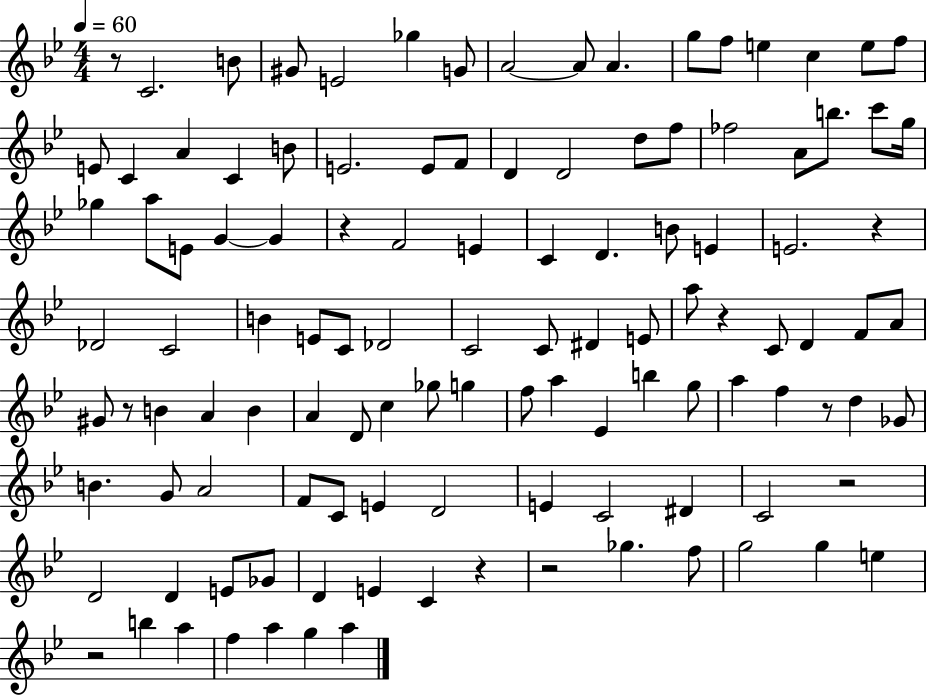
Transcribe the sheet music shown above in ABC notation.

X:1
T:
M:4/4
L:1/8
Q:1/4=60
K:Bb
z C6 =B | ^G =E4 _g2 =G | A4- A A3 | g f =e2 c2 =e f |
=E C2 A2 C2 =B | =E6 =E F | D2 D4 d f | _f4 A =b3/2 c' g/2 |
_g2 a =E =G2- =G2 | z2 F4 =E2 | C2 D3 =B =E2 | =E6 z2 |
_D4 C4 | =B2 =E C _D4 | C4 C ^D2 =E | a z2 C D2 F A |
^G z =B2 A2 =B2 | A2 D c2 _g =g2 | f a2 E2 =b2 g | a2 f2 z d2 _G |
=B3 G A4 | F C =E2 D4 | =E2 C4 ^D2 | C4 z4 |
D4 D2 =E _G | D2 =E2 C2 z2 | z4 _g3 f | g4 g2 =e2 |
z4 =b2 a2 | f2 a2 g2 a2 |]